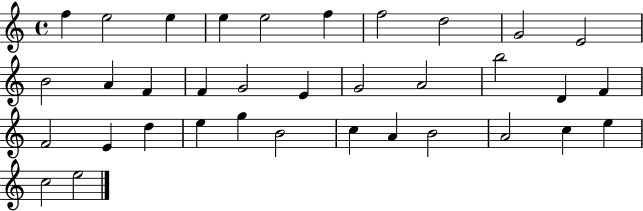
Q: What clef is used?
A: treble